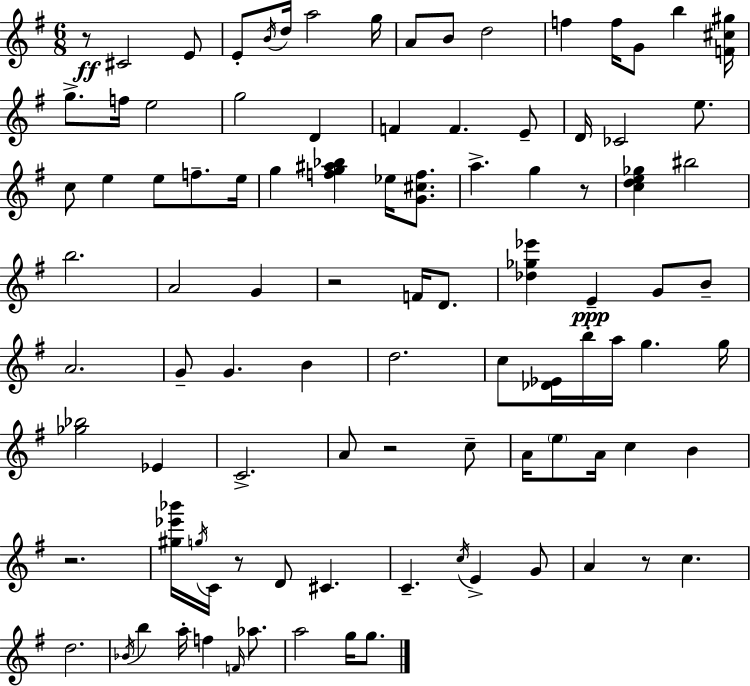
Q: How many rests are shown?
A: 7